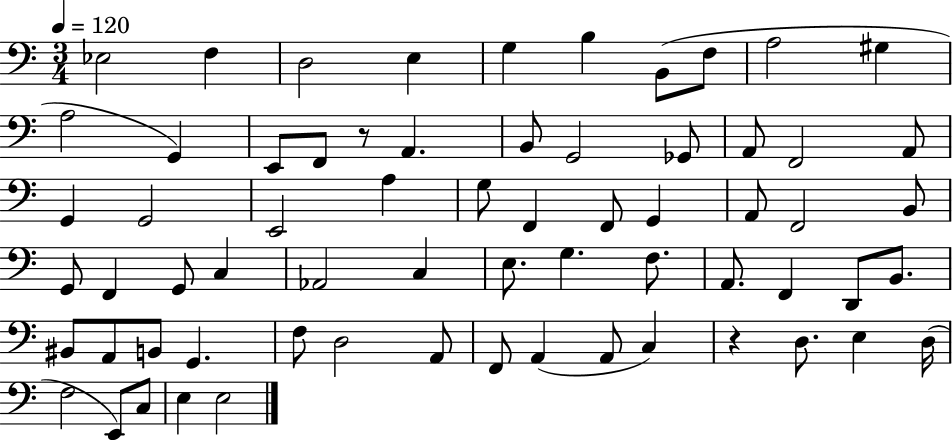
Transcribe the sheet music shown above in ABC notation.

X:1
T:
M:3/4
L:1/8
Q:1/4=120
K:C clef=bass
_E,4 F,2 | D,4 E,2 | G,2 B,2 (B,, F, | A,4 ^G,2 |
A,4 G,,2) | E,, F,, z A,,3 | B,, G,,4 _G,, | A,, F,,4 A,, |
G,,2 G,,4 | E,,4 A,2 | G, F,,2 F,, G,,2 | A,, F,,4 B,, |
G,, F,,2 G,, C,2 | _A,,4 C,2 | E,3/2 G,3 F,3/2 | A,,3/2 F,,2 D,, B,,3/2 |
^B,, A,, =B,, G,,3 | F, D,4 A,, | F,, (A,,2 A,, C,2) | z2 D,3/2 E,2 (D,/2 |
F,4 E,,) C, | E,2 E,4 |]